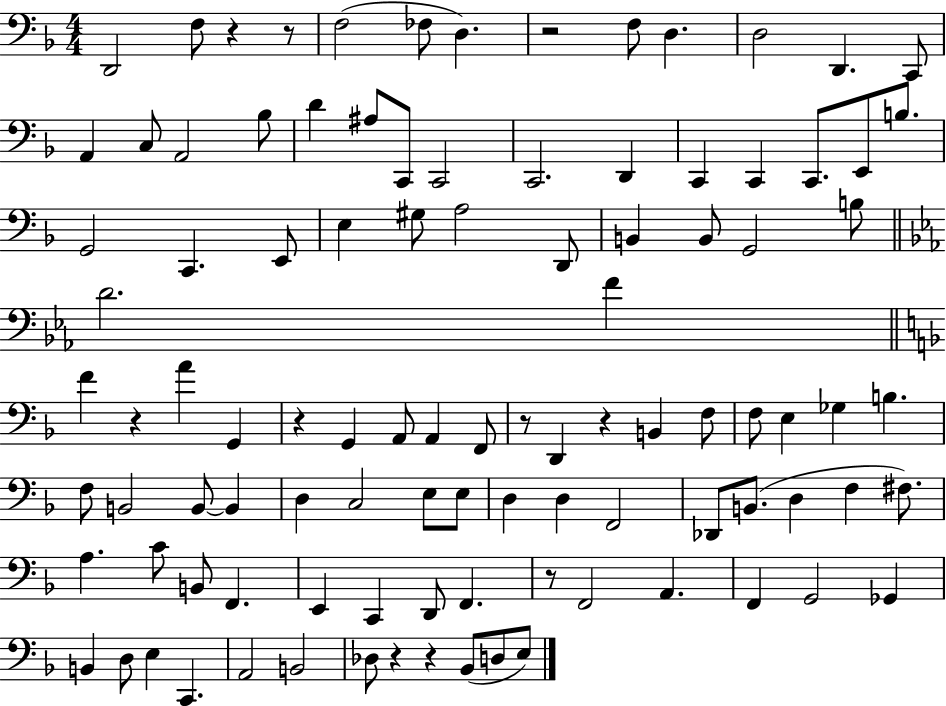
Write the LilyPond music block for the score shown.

{
  \clef bass
  \numericTimeSignature
  \time 4/4
  \key f \major
  d,2 f8 r4 r8 | f2( fes8 d4.) | r2 f8 d4. | d2 d,4. c,8 | \break a,4 c8 a,2 bes8 | d'4 ais8 c,8 c,2 | c,2. d,4 | c,4 c,4 c,8. e,8 b8. | \break g,2 c,4. e,8 | e4 gis8 a2 d,8 | b,4 b,8 g,2 b8 | \bar "||" \break \key c \minor d'2. f'4 | \bar "||" \break \key d \minor f'4 r4 a'4 g,4 | r4 g,4 a,8 a,4 f,8 | r8 d,4 r4 b,4 f8 | f8 e4 ges4 b4. | \break f8 b,2 b,8~ b,4 | d4 c2 e8 e8 | d4 d4 f,2 | des,8 b,8.( d4 f4 fis8.) | \break a4. c'8 b,8 f,4. | e,4 c,4 d,8 f,4. | r8 f,2 a,4. | f,4 g,2 ges,4 | \break b,4 d8 e4 c,4. | a,2 b,2 | des8 r4 r4 bes,8( d8 e8) | \bar "|."
}